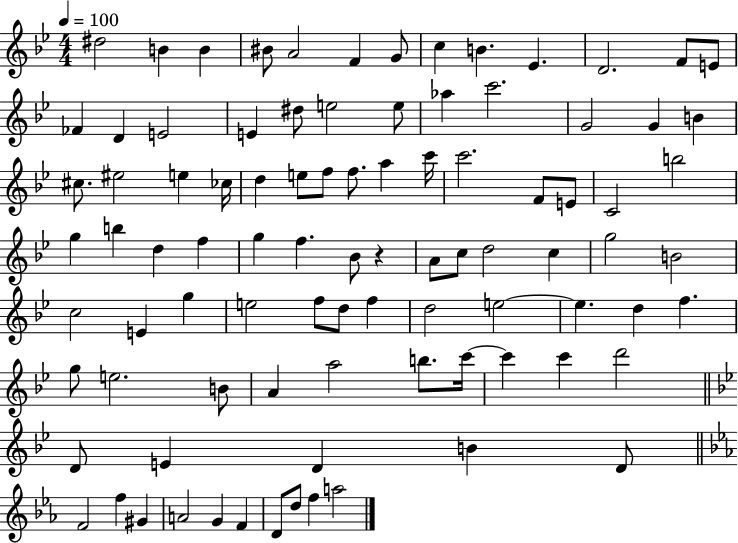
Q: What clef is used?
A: treble